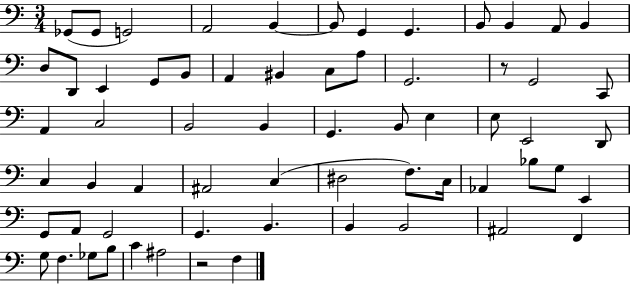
X:1
T:
M:3/4
L:1/8
K:C clef=bass
(_G,, _G,, =G,,4) | A,,4 B,,2- | B,, G,,2 G,,3 | B,, B,,2 A,, B,,2 |
D, D,, E,,2 G,, B,, | A,,2 ^B,,2 C, A, | G,,6 | z G,,4 C,, |
A,,2 C,4 | B,,4 B,,2 | G,,3 B,, E,2 | E, E,,4 D,, |
C,2 B,,2 A,,2 | ^A,,4 (C,2 | ^D,4 F,3/2) C,/2 | _A,,2 _B, G, E,,2 |
G,, A,, G,,4 | G,,3 B,,3 | B,,2 B,,4 | ^A,,4 F,,2 |
G, F,3 _G, B, | C2 ^A,4 | z4 F,2 |]